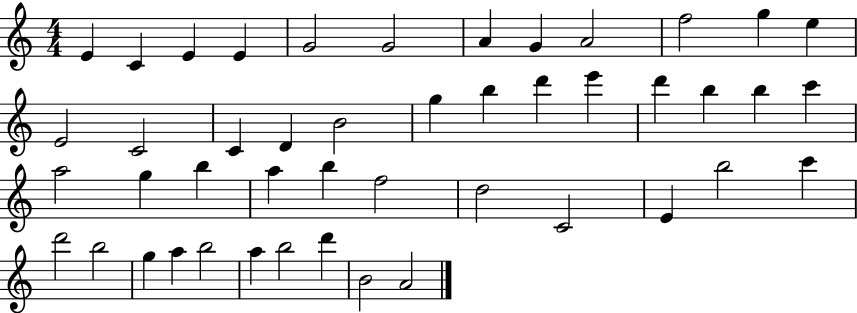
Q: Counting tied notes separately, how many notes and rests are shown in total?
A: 46